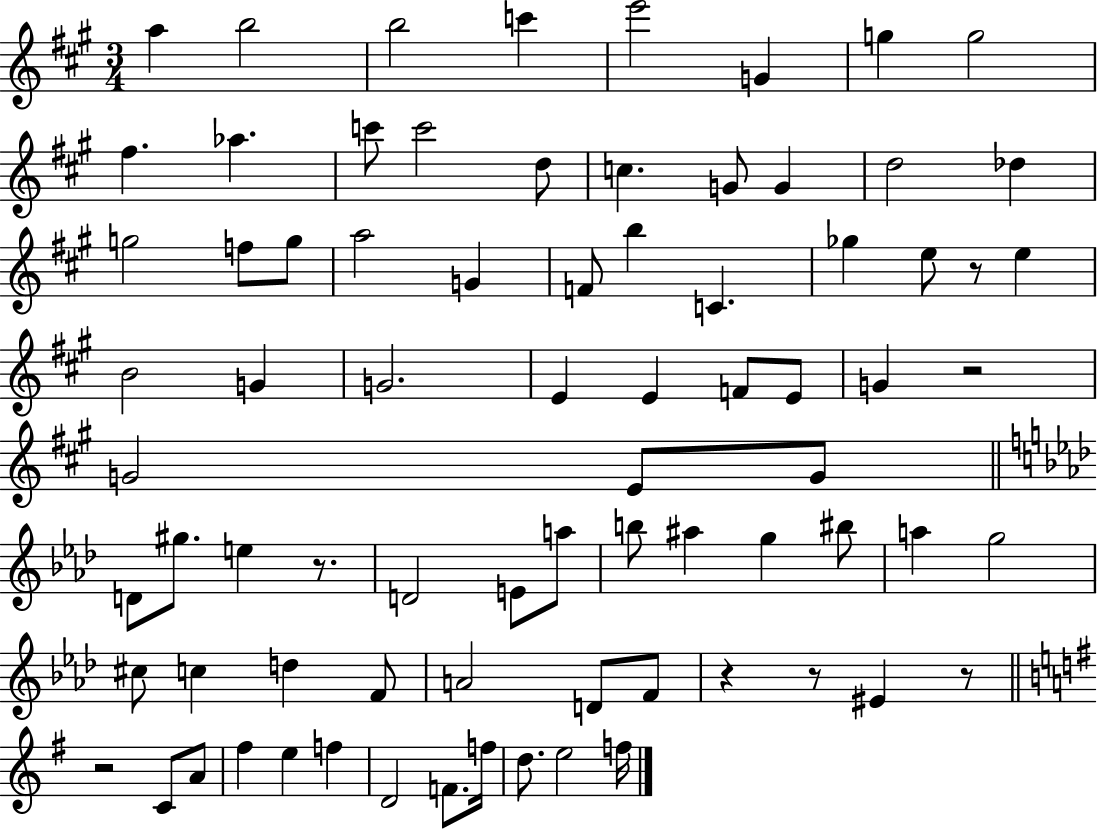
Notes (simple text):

A5/q B5/h B5/h C6/q E6/h G4/q G5/q G5/h F#5/q. Ab5/q. C6/e C6/h D5/e C5/q. G4/e G4/q D5/h Db5/q G5/h F5/e G5/e A5/h G4/q F4/e B5/q C4/q. Gb5/q E5/e R/e E5/q B4/h G4/q G4/h. E4/q E4/q F4/e E4/e G4/q R/h G4/h E4/e G4/e D4/e G#5/e. E5/q R/e. D4/h E4/e A5/e B5/e A#5/q G5/q B#5/e A5/q G5/h C#5/e C5/q D5/q F4/e A4/h D4/e F4/e R/q R/e E#4/q R/e R/h C4/e A4/e F#5/q E5/q F5/q D4/h F4/e. F5/s D5/e. E5/h F5/s